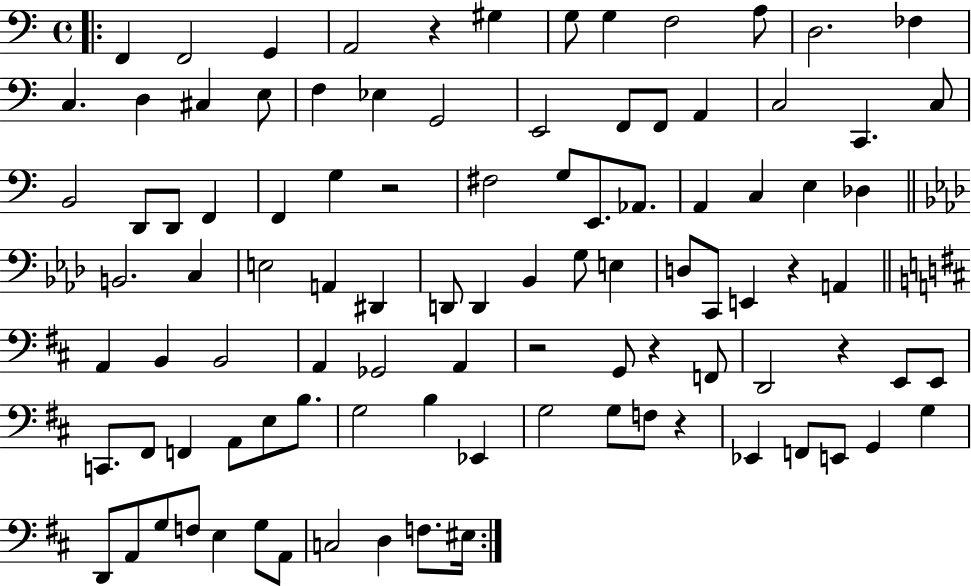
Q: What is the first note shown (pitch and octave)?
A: F2